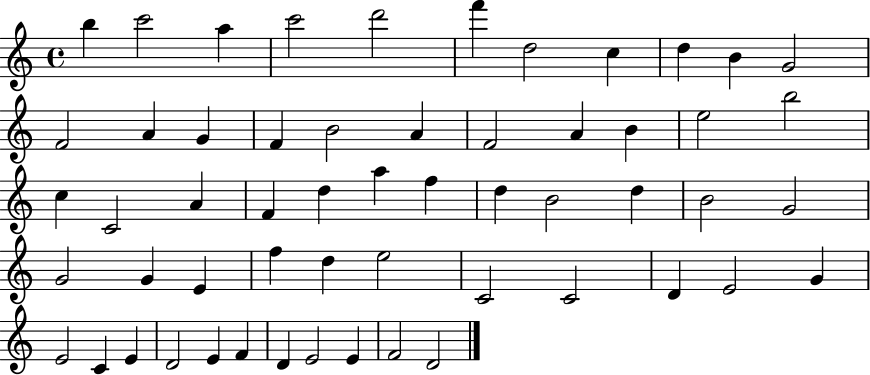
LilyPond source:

{
  \clef treble
  \time 4/4
  \defaultTimeSignature
  \key c \major
  b''4 c'''2 a''4 | c'''2 d'''2 | f'''4 d''2 c''4 | d''4 b'4 g'2 | \break f'2 a'4 g'4 | f'4 b'2 a'4 | f'2 a'4 b'4 | e''2 b''2 | \break c''4 c'2 a'4 | f'4 d''4 a''4 f''4 | d''4 b'2 d''4 | b'2 g'2 | \break g'2 g'4 e'4 | f''4 d''4 e''2 | c'2 c'2 | d'4 e'2 g'4 | \break e'2 c'4 e'4 | d'2 e'4 f'4 | d'4 e'2 e'4 | f'2 d'2 | \break \bar "|."
}